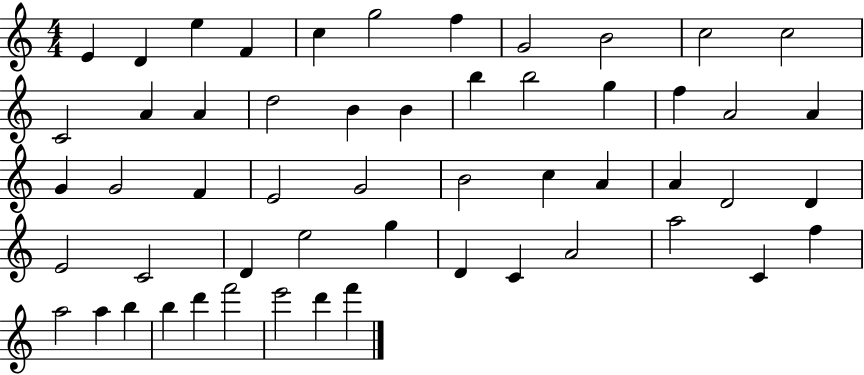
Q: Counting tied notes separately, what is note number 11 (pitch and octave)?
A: C5